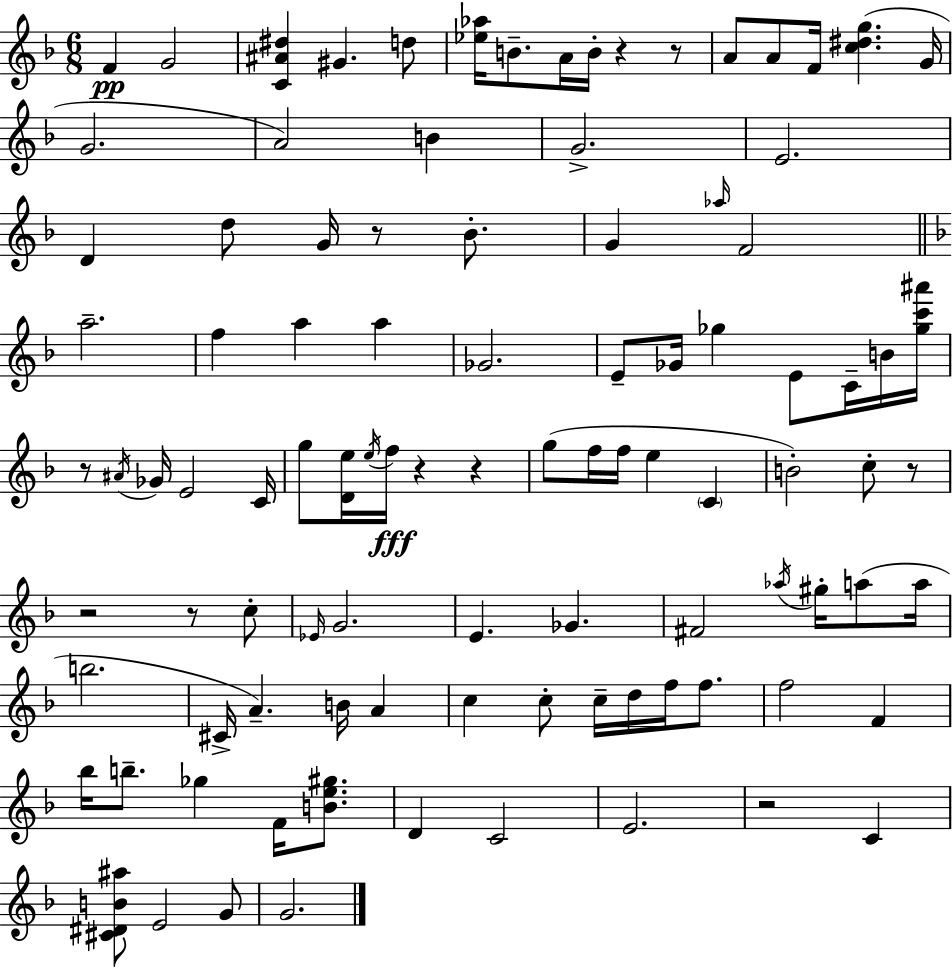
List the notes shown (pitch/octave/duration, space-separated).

F4/q G4/h [C4,A#4,D#5]/q G#4/q. D5/e [Eb5,Ab5]/s B4/e. A4/s B4/s R/q R/e A4/e A4/e F4/s [C5,D#5,G5]/q. G4/s G4/h. A4/h B4/q G4/h. E4/h. D4/q D5/e G4/s R/e Bb4/e. G4/q {Ab5/s} F4/h A5/h. F5/q A5/q A5/q Gb4/h. E4/e Gb4/s Gb5/q E4/e C4/s B4/s [Gb5,C6,A#6]/s R/e {A#4/s} Gb4/s E4/h C4/s G5/e [D4,E5]/s {E5/s} F5/s R/q R/q G5/e F5/s F5/s E5/q C4/q B4/h C5/e R/e R/h R/e C5/e {Eb4/s} G4/h. E4/q. Gb4/q. F#4/h {Ab5/s} G#5/s A5/e A5/s B5/h. C#4/s A4/q. B4/s A4/q C5/q C5/e C5/s D5/s F5/s F5/e. F5/h F4/q Bb5/s B5/e. Gb5/q F4/s [B4,E5,G#5]/e. D4/q C4/h E4/h. R/h C4/q [C#4,D#4,B4,A#5]/e E4/h G4/e G4/h.